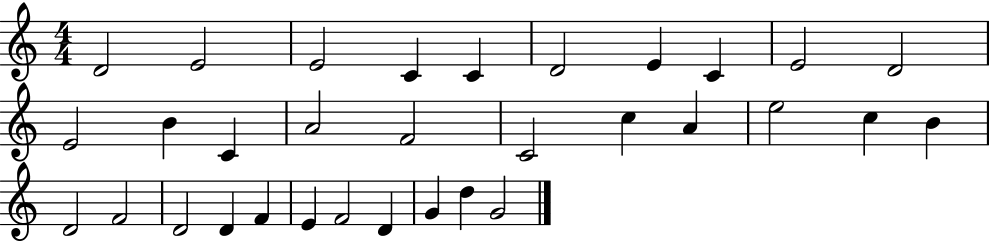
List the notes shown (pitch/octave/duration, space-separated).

D4/h E4/h E4/h C4/q C4/q D4/h E4/q C4/q E4/h D4/h E4/h B4/q C4/q A4/h F4/h C4/h C5/q A4/q E5/h C5/q B4/q D4/h F4/h D4/h D4/q F4/q E4/q F4/h D4/q G4/q D5/q G4/h